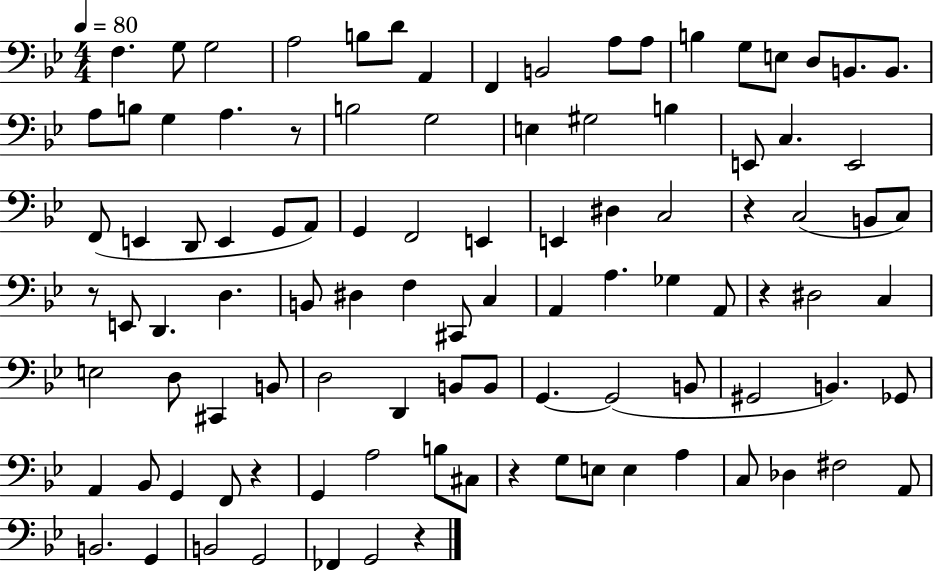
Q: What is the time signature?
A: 4/4